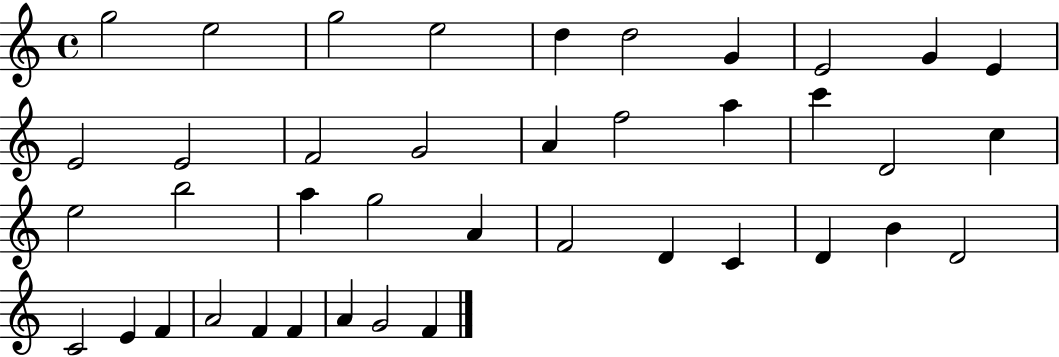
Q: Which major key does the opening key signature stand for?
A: C major